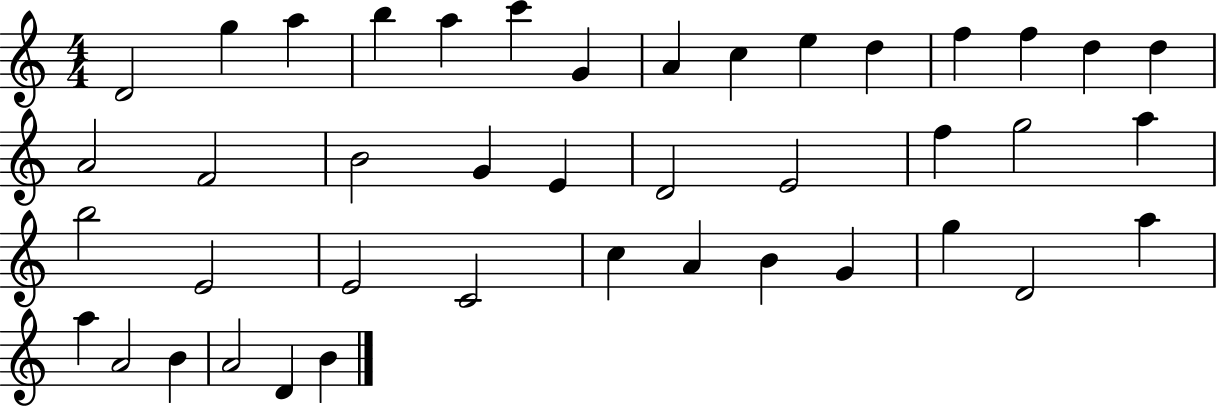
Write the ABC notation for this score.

X:1
T:
M:4/4
L:1/8
K:C
D4 g2 a2 | b2 a2 c'2 G2 | A2 c2 e2 d2 | f2 f2 d2 d2 |
A4 F4 | B4 G2 E2 | D4 E4 | f2 g4 a2 |
b4 E4 | E4 C4 | c2 A2 B2 G2 | g2 D4 a2 |
a2 A4 B2 | A4 D2 B2 |]